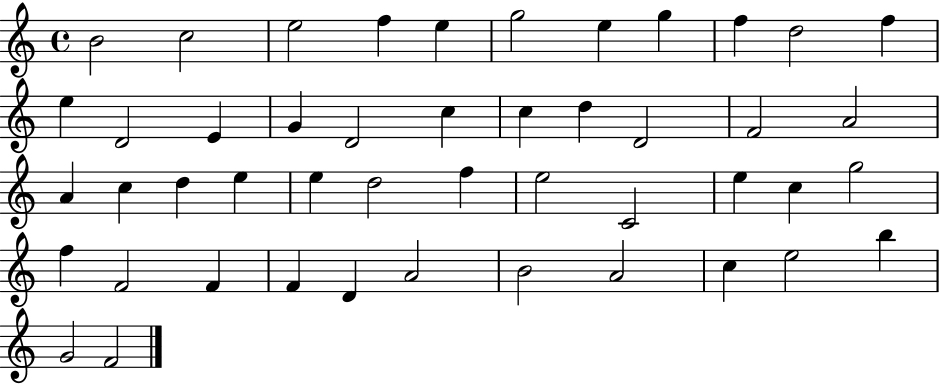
X:1
T:
M:C
L:1/8
K:C
B4 c4 | e4 f2 e2 | g4 e2 g2 | f2 d4 f2 |
e2 D4 E2 | G2 D4 c2 | c2 d2 D4 | F4 A4 |
A2 c2 d2 e2 | e2 d4 f2 | e4 C4 | e2 c2 g4 |
f2 F4 F2 | F2 D2 A4 | B4 A4 | c2 e4 b2 |
G4 F4 |]